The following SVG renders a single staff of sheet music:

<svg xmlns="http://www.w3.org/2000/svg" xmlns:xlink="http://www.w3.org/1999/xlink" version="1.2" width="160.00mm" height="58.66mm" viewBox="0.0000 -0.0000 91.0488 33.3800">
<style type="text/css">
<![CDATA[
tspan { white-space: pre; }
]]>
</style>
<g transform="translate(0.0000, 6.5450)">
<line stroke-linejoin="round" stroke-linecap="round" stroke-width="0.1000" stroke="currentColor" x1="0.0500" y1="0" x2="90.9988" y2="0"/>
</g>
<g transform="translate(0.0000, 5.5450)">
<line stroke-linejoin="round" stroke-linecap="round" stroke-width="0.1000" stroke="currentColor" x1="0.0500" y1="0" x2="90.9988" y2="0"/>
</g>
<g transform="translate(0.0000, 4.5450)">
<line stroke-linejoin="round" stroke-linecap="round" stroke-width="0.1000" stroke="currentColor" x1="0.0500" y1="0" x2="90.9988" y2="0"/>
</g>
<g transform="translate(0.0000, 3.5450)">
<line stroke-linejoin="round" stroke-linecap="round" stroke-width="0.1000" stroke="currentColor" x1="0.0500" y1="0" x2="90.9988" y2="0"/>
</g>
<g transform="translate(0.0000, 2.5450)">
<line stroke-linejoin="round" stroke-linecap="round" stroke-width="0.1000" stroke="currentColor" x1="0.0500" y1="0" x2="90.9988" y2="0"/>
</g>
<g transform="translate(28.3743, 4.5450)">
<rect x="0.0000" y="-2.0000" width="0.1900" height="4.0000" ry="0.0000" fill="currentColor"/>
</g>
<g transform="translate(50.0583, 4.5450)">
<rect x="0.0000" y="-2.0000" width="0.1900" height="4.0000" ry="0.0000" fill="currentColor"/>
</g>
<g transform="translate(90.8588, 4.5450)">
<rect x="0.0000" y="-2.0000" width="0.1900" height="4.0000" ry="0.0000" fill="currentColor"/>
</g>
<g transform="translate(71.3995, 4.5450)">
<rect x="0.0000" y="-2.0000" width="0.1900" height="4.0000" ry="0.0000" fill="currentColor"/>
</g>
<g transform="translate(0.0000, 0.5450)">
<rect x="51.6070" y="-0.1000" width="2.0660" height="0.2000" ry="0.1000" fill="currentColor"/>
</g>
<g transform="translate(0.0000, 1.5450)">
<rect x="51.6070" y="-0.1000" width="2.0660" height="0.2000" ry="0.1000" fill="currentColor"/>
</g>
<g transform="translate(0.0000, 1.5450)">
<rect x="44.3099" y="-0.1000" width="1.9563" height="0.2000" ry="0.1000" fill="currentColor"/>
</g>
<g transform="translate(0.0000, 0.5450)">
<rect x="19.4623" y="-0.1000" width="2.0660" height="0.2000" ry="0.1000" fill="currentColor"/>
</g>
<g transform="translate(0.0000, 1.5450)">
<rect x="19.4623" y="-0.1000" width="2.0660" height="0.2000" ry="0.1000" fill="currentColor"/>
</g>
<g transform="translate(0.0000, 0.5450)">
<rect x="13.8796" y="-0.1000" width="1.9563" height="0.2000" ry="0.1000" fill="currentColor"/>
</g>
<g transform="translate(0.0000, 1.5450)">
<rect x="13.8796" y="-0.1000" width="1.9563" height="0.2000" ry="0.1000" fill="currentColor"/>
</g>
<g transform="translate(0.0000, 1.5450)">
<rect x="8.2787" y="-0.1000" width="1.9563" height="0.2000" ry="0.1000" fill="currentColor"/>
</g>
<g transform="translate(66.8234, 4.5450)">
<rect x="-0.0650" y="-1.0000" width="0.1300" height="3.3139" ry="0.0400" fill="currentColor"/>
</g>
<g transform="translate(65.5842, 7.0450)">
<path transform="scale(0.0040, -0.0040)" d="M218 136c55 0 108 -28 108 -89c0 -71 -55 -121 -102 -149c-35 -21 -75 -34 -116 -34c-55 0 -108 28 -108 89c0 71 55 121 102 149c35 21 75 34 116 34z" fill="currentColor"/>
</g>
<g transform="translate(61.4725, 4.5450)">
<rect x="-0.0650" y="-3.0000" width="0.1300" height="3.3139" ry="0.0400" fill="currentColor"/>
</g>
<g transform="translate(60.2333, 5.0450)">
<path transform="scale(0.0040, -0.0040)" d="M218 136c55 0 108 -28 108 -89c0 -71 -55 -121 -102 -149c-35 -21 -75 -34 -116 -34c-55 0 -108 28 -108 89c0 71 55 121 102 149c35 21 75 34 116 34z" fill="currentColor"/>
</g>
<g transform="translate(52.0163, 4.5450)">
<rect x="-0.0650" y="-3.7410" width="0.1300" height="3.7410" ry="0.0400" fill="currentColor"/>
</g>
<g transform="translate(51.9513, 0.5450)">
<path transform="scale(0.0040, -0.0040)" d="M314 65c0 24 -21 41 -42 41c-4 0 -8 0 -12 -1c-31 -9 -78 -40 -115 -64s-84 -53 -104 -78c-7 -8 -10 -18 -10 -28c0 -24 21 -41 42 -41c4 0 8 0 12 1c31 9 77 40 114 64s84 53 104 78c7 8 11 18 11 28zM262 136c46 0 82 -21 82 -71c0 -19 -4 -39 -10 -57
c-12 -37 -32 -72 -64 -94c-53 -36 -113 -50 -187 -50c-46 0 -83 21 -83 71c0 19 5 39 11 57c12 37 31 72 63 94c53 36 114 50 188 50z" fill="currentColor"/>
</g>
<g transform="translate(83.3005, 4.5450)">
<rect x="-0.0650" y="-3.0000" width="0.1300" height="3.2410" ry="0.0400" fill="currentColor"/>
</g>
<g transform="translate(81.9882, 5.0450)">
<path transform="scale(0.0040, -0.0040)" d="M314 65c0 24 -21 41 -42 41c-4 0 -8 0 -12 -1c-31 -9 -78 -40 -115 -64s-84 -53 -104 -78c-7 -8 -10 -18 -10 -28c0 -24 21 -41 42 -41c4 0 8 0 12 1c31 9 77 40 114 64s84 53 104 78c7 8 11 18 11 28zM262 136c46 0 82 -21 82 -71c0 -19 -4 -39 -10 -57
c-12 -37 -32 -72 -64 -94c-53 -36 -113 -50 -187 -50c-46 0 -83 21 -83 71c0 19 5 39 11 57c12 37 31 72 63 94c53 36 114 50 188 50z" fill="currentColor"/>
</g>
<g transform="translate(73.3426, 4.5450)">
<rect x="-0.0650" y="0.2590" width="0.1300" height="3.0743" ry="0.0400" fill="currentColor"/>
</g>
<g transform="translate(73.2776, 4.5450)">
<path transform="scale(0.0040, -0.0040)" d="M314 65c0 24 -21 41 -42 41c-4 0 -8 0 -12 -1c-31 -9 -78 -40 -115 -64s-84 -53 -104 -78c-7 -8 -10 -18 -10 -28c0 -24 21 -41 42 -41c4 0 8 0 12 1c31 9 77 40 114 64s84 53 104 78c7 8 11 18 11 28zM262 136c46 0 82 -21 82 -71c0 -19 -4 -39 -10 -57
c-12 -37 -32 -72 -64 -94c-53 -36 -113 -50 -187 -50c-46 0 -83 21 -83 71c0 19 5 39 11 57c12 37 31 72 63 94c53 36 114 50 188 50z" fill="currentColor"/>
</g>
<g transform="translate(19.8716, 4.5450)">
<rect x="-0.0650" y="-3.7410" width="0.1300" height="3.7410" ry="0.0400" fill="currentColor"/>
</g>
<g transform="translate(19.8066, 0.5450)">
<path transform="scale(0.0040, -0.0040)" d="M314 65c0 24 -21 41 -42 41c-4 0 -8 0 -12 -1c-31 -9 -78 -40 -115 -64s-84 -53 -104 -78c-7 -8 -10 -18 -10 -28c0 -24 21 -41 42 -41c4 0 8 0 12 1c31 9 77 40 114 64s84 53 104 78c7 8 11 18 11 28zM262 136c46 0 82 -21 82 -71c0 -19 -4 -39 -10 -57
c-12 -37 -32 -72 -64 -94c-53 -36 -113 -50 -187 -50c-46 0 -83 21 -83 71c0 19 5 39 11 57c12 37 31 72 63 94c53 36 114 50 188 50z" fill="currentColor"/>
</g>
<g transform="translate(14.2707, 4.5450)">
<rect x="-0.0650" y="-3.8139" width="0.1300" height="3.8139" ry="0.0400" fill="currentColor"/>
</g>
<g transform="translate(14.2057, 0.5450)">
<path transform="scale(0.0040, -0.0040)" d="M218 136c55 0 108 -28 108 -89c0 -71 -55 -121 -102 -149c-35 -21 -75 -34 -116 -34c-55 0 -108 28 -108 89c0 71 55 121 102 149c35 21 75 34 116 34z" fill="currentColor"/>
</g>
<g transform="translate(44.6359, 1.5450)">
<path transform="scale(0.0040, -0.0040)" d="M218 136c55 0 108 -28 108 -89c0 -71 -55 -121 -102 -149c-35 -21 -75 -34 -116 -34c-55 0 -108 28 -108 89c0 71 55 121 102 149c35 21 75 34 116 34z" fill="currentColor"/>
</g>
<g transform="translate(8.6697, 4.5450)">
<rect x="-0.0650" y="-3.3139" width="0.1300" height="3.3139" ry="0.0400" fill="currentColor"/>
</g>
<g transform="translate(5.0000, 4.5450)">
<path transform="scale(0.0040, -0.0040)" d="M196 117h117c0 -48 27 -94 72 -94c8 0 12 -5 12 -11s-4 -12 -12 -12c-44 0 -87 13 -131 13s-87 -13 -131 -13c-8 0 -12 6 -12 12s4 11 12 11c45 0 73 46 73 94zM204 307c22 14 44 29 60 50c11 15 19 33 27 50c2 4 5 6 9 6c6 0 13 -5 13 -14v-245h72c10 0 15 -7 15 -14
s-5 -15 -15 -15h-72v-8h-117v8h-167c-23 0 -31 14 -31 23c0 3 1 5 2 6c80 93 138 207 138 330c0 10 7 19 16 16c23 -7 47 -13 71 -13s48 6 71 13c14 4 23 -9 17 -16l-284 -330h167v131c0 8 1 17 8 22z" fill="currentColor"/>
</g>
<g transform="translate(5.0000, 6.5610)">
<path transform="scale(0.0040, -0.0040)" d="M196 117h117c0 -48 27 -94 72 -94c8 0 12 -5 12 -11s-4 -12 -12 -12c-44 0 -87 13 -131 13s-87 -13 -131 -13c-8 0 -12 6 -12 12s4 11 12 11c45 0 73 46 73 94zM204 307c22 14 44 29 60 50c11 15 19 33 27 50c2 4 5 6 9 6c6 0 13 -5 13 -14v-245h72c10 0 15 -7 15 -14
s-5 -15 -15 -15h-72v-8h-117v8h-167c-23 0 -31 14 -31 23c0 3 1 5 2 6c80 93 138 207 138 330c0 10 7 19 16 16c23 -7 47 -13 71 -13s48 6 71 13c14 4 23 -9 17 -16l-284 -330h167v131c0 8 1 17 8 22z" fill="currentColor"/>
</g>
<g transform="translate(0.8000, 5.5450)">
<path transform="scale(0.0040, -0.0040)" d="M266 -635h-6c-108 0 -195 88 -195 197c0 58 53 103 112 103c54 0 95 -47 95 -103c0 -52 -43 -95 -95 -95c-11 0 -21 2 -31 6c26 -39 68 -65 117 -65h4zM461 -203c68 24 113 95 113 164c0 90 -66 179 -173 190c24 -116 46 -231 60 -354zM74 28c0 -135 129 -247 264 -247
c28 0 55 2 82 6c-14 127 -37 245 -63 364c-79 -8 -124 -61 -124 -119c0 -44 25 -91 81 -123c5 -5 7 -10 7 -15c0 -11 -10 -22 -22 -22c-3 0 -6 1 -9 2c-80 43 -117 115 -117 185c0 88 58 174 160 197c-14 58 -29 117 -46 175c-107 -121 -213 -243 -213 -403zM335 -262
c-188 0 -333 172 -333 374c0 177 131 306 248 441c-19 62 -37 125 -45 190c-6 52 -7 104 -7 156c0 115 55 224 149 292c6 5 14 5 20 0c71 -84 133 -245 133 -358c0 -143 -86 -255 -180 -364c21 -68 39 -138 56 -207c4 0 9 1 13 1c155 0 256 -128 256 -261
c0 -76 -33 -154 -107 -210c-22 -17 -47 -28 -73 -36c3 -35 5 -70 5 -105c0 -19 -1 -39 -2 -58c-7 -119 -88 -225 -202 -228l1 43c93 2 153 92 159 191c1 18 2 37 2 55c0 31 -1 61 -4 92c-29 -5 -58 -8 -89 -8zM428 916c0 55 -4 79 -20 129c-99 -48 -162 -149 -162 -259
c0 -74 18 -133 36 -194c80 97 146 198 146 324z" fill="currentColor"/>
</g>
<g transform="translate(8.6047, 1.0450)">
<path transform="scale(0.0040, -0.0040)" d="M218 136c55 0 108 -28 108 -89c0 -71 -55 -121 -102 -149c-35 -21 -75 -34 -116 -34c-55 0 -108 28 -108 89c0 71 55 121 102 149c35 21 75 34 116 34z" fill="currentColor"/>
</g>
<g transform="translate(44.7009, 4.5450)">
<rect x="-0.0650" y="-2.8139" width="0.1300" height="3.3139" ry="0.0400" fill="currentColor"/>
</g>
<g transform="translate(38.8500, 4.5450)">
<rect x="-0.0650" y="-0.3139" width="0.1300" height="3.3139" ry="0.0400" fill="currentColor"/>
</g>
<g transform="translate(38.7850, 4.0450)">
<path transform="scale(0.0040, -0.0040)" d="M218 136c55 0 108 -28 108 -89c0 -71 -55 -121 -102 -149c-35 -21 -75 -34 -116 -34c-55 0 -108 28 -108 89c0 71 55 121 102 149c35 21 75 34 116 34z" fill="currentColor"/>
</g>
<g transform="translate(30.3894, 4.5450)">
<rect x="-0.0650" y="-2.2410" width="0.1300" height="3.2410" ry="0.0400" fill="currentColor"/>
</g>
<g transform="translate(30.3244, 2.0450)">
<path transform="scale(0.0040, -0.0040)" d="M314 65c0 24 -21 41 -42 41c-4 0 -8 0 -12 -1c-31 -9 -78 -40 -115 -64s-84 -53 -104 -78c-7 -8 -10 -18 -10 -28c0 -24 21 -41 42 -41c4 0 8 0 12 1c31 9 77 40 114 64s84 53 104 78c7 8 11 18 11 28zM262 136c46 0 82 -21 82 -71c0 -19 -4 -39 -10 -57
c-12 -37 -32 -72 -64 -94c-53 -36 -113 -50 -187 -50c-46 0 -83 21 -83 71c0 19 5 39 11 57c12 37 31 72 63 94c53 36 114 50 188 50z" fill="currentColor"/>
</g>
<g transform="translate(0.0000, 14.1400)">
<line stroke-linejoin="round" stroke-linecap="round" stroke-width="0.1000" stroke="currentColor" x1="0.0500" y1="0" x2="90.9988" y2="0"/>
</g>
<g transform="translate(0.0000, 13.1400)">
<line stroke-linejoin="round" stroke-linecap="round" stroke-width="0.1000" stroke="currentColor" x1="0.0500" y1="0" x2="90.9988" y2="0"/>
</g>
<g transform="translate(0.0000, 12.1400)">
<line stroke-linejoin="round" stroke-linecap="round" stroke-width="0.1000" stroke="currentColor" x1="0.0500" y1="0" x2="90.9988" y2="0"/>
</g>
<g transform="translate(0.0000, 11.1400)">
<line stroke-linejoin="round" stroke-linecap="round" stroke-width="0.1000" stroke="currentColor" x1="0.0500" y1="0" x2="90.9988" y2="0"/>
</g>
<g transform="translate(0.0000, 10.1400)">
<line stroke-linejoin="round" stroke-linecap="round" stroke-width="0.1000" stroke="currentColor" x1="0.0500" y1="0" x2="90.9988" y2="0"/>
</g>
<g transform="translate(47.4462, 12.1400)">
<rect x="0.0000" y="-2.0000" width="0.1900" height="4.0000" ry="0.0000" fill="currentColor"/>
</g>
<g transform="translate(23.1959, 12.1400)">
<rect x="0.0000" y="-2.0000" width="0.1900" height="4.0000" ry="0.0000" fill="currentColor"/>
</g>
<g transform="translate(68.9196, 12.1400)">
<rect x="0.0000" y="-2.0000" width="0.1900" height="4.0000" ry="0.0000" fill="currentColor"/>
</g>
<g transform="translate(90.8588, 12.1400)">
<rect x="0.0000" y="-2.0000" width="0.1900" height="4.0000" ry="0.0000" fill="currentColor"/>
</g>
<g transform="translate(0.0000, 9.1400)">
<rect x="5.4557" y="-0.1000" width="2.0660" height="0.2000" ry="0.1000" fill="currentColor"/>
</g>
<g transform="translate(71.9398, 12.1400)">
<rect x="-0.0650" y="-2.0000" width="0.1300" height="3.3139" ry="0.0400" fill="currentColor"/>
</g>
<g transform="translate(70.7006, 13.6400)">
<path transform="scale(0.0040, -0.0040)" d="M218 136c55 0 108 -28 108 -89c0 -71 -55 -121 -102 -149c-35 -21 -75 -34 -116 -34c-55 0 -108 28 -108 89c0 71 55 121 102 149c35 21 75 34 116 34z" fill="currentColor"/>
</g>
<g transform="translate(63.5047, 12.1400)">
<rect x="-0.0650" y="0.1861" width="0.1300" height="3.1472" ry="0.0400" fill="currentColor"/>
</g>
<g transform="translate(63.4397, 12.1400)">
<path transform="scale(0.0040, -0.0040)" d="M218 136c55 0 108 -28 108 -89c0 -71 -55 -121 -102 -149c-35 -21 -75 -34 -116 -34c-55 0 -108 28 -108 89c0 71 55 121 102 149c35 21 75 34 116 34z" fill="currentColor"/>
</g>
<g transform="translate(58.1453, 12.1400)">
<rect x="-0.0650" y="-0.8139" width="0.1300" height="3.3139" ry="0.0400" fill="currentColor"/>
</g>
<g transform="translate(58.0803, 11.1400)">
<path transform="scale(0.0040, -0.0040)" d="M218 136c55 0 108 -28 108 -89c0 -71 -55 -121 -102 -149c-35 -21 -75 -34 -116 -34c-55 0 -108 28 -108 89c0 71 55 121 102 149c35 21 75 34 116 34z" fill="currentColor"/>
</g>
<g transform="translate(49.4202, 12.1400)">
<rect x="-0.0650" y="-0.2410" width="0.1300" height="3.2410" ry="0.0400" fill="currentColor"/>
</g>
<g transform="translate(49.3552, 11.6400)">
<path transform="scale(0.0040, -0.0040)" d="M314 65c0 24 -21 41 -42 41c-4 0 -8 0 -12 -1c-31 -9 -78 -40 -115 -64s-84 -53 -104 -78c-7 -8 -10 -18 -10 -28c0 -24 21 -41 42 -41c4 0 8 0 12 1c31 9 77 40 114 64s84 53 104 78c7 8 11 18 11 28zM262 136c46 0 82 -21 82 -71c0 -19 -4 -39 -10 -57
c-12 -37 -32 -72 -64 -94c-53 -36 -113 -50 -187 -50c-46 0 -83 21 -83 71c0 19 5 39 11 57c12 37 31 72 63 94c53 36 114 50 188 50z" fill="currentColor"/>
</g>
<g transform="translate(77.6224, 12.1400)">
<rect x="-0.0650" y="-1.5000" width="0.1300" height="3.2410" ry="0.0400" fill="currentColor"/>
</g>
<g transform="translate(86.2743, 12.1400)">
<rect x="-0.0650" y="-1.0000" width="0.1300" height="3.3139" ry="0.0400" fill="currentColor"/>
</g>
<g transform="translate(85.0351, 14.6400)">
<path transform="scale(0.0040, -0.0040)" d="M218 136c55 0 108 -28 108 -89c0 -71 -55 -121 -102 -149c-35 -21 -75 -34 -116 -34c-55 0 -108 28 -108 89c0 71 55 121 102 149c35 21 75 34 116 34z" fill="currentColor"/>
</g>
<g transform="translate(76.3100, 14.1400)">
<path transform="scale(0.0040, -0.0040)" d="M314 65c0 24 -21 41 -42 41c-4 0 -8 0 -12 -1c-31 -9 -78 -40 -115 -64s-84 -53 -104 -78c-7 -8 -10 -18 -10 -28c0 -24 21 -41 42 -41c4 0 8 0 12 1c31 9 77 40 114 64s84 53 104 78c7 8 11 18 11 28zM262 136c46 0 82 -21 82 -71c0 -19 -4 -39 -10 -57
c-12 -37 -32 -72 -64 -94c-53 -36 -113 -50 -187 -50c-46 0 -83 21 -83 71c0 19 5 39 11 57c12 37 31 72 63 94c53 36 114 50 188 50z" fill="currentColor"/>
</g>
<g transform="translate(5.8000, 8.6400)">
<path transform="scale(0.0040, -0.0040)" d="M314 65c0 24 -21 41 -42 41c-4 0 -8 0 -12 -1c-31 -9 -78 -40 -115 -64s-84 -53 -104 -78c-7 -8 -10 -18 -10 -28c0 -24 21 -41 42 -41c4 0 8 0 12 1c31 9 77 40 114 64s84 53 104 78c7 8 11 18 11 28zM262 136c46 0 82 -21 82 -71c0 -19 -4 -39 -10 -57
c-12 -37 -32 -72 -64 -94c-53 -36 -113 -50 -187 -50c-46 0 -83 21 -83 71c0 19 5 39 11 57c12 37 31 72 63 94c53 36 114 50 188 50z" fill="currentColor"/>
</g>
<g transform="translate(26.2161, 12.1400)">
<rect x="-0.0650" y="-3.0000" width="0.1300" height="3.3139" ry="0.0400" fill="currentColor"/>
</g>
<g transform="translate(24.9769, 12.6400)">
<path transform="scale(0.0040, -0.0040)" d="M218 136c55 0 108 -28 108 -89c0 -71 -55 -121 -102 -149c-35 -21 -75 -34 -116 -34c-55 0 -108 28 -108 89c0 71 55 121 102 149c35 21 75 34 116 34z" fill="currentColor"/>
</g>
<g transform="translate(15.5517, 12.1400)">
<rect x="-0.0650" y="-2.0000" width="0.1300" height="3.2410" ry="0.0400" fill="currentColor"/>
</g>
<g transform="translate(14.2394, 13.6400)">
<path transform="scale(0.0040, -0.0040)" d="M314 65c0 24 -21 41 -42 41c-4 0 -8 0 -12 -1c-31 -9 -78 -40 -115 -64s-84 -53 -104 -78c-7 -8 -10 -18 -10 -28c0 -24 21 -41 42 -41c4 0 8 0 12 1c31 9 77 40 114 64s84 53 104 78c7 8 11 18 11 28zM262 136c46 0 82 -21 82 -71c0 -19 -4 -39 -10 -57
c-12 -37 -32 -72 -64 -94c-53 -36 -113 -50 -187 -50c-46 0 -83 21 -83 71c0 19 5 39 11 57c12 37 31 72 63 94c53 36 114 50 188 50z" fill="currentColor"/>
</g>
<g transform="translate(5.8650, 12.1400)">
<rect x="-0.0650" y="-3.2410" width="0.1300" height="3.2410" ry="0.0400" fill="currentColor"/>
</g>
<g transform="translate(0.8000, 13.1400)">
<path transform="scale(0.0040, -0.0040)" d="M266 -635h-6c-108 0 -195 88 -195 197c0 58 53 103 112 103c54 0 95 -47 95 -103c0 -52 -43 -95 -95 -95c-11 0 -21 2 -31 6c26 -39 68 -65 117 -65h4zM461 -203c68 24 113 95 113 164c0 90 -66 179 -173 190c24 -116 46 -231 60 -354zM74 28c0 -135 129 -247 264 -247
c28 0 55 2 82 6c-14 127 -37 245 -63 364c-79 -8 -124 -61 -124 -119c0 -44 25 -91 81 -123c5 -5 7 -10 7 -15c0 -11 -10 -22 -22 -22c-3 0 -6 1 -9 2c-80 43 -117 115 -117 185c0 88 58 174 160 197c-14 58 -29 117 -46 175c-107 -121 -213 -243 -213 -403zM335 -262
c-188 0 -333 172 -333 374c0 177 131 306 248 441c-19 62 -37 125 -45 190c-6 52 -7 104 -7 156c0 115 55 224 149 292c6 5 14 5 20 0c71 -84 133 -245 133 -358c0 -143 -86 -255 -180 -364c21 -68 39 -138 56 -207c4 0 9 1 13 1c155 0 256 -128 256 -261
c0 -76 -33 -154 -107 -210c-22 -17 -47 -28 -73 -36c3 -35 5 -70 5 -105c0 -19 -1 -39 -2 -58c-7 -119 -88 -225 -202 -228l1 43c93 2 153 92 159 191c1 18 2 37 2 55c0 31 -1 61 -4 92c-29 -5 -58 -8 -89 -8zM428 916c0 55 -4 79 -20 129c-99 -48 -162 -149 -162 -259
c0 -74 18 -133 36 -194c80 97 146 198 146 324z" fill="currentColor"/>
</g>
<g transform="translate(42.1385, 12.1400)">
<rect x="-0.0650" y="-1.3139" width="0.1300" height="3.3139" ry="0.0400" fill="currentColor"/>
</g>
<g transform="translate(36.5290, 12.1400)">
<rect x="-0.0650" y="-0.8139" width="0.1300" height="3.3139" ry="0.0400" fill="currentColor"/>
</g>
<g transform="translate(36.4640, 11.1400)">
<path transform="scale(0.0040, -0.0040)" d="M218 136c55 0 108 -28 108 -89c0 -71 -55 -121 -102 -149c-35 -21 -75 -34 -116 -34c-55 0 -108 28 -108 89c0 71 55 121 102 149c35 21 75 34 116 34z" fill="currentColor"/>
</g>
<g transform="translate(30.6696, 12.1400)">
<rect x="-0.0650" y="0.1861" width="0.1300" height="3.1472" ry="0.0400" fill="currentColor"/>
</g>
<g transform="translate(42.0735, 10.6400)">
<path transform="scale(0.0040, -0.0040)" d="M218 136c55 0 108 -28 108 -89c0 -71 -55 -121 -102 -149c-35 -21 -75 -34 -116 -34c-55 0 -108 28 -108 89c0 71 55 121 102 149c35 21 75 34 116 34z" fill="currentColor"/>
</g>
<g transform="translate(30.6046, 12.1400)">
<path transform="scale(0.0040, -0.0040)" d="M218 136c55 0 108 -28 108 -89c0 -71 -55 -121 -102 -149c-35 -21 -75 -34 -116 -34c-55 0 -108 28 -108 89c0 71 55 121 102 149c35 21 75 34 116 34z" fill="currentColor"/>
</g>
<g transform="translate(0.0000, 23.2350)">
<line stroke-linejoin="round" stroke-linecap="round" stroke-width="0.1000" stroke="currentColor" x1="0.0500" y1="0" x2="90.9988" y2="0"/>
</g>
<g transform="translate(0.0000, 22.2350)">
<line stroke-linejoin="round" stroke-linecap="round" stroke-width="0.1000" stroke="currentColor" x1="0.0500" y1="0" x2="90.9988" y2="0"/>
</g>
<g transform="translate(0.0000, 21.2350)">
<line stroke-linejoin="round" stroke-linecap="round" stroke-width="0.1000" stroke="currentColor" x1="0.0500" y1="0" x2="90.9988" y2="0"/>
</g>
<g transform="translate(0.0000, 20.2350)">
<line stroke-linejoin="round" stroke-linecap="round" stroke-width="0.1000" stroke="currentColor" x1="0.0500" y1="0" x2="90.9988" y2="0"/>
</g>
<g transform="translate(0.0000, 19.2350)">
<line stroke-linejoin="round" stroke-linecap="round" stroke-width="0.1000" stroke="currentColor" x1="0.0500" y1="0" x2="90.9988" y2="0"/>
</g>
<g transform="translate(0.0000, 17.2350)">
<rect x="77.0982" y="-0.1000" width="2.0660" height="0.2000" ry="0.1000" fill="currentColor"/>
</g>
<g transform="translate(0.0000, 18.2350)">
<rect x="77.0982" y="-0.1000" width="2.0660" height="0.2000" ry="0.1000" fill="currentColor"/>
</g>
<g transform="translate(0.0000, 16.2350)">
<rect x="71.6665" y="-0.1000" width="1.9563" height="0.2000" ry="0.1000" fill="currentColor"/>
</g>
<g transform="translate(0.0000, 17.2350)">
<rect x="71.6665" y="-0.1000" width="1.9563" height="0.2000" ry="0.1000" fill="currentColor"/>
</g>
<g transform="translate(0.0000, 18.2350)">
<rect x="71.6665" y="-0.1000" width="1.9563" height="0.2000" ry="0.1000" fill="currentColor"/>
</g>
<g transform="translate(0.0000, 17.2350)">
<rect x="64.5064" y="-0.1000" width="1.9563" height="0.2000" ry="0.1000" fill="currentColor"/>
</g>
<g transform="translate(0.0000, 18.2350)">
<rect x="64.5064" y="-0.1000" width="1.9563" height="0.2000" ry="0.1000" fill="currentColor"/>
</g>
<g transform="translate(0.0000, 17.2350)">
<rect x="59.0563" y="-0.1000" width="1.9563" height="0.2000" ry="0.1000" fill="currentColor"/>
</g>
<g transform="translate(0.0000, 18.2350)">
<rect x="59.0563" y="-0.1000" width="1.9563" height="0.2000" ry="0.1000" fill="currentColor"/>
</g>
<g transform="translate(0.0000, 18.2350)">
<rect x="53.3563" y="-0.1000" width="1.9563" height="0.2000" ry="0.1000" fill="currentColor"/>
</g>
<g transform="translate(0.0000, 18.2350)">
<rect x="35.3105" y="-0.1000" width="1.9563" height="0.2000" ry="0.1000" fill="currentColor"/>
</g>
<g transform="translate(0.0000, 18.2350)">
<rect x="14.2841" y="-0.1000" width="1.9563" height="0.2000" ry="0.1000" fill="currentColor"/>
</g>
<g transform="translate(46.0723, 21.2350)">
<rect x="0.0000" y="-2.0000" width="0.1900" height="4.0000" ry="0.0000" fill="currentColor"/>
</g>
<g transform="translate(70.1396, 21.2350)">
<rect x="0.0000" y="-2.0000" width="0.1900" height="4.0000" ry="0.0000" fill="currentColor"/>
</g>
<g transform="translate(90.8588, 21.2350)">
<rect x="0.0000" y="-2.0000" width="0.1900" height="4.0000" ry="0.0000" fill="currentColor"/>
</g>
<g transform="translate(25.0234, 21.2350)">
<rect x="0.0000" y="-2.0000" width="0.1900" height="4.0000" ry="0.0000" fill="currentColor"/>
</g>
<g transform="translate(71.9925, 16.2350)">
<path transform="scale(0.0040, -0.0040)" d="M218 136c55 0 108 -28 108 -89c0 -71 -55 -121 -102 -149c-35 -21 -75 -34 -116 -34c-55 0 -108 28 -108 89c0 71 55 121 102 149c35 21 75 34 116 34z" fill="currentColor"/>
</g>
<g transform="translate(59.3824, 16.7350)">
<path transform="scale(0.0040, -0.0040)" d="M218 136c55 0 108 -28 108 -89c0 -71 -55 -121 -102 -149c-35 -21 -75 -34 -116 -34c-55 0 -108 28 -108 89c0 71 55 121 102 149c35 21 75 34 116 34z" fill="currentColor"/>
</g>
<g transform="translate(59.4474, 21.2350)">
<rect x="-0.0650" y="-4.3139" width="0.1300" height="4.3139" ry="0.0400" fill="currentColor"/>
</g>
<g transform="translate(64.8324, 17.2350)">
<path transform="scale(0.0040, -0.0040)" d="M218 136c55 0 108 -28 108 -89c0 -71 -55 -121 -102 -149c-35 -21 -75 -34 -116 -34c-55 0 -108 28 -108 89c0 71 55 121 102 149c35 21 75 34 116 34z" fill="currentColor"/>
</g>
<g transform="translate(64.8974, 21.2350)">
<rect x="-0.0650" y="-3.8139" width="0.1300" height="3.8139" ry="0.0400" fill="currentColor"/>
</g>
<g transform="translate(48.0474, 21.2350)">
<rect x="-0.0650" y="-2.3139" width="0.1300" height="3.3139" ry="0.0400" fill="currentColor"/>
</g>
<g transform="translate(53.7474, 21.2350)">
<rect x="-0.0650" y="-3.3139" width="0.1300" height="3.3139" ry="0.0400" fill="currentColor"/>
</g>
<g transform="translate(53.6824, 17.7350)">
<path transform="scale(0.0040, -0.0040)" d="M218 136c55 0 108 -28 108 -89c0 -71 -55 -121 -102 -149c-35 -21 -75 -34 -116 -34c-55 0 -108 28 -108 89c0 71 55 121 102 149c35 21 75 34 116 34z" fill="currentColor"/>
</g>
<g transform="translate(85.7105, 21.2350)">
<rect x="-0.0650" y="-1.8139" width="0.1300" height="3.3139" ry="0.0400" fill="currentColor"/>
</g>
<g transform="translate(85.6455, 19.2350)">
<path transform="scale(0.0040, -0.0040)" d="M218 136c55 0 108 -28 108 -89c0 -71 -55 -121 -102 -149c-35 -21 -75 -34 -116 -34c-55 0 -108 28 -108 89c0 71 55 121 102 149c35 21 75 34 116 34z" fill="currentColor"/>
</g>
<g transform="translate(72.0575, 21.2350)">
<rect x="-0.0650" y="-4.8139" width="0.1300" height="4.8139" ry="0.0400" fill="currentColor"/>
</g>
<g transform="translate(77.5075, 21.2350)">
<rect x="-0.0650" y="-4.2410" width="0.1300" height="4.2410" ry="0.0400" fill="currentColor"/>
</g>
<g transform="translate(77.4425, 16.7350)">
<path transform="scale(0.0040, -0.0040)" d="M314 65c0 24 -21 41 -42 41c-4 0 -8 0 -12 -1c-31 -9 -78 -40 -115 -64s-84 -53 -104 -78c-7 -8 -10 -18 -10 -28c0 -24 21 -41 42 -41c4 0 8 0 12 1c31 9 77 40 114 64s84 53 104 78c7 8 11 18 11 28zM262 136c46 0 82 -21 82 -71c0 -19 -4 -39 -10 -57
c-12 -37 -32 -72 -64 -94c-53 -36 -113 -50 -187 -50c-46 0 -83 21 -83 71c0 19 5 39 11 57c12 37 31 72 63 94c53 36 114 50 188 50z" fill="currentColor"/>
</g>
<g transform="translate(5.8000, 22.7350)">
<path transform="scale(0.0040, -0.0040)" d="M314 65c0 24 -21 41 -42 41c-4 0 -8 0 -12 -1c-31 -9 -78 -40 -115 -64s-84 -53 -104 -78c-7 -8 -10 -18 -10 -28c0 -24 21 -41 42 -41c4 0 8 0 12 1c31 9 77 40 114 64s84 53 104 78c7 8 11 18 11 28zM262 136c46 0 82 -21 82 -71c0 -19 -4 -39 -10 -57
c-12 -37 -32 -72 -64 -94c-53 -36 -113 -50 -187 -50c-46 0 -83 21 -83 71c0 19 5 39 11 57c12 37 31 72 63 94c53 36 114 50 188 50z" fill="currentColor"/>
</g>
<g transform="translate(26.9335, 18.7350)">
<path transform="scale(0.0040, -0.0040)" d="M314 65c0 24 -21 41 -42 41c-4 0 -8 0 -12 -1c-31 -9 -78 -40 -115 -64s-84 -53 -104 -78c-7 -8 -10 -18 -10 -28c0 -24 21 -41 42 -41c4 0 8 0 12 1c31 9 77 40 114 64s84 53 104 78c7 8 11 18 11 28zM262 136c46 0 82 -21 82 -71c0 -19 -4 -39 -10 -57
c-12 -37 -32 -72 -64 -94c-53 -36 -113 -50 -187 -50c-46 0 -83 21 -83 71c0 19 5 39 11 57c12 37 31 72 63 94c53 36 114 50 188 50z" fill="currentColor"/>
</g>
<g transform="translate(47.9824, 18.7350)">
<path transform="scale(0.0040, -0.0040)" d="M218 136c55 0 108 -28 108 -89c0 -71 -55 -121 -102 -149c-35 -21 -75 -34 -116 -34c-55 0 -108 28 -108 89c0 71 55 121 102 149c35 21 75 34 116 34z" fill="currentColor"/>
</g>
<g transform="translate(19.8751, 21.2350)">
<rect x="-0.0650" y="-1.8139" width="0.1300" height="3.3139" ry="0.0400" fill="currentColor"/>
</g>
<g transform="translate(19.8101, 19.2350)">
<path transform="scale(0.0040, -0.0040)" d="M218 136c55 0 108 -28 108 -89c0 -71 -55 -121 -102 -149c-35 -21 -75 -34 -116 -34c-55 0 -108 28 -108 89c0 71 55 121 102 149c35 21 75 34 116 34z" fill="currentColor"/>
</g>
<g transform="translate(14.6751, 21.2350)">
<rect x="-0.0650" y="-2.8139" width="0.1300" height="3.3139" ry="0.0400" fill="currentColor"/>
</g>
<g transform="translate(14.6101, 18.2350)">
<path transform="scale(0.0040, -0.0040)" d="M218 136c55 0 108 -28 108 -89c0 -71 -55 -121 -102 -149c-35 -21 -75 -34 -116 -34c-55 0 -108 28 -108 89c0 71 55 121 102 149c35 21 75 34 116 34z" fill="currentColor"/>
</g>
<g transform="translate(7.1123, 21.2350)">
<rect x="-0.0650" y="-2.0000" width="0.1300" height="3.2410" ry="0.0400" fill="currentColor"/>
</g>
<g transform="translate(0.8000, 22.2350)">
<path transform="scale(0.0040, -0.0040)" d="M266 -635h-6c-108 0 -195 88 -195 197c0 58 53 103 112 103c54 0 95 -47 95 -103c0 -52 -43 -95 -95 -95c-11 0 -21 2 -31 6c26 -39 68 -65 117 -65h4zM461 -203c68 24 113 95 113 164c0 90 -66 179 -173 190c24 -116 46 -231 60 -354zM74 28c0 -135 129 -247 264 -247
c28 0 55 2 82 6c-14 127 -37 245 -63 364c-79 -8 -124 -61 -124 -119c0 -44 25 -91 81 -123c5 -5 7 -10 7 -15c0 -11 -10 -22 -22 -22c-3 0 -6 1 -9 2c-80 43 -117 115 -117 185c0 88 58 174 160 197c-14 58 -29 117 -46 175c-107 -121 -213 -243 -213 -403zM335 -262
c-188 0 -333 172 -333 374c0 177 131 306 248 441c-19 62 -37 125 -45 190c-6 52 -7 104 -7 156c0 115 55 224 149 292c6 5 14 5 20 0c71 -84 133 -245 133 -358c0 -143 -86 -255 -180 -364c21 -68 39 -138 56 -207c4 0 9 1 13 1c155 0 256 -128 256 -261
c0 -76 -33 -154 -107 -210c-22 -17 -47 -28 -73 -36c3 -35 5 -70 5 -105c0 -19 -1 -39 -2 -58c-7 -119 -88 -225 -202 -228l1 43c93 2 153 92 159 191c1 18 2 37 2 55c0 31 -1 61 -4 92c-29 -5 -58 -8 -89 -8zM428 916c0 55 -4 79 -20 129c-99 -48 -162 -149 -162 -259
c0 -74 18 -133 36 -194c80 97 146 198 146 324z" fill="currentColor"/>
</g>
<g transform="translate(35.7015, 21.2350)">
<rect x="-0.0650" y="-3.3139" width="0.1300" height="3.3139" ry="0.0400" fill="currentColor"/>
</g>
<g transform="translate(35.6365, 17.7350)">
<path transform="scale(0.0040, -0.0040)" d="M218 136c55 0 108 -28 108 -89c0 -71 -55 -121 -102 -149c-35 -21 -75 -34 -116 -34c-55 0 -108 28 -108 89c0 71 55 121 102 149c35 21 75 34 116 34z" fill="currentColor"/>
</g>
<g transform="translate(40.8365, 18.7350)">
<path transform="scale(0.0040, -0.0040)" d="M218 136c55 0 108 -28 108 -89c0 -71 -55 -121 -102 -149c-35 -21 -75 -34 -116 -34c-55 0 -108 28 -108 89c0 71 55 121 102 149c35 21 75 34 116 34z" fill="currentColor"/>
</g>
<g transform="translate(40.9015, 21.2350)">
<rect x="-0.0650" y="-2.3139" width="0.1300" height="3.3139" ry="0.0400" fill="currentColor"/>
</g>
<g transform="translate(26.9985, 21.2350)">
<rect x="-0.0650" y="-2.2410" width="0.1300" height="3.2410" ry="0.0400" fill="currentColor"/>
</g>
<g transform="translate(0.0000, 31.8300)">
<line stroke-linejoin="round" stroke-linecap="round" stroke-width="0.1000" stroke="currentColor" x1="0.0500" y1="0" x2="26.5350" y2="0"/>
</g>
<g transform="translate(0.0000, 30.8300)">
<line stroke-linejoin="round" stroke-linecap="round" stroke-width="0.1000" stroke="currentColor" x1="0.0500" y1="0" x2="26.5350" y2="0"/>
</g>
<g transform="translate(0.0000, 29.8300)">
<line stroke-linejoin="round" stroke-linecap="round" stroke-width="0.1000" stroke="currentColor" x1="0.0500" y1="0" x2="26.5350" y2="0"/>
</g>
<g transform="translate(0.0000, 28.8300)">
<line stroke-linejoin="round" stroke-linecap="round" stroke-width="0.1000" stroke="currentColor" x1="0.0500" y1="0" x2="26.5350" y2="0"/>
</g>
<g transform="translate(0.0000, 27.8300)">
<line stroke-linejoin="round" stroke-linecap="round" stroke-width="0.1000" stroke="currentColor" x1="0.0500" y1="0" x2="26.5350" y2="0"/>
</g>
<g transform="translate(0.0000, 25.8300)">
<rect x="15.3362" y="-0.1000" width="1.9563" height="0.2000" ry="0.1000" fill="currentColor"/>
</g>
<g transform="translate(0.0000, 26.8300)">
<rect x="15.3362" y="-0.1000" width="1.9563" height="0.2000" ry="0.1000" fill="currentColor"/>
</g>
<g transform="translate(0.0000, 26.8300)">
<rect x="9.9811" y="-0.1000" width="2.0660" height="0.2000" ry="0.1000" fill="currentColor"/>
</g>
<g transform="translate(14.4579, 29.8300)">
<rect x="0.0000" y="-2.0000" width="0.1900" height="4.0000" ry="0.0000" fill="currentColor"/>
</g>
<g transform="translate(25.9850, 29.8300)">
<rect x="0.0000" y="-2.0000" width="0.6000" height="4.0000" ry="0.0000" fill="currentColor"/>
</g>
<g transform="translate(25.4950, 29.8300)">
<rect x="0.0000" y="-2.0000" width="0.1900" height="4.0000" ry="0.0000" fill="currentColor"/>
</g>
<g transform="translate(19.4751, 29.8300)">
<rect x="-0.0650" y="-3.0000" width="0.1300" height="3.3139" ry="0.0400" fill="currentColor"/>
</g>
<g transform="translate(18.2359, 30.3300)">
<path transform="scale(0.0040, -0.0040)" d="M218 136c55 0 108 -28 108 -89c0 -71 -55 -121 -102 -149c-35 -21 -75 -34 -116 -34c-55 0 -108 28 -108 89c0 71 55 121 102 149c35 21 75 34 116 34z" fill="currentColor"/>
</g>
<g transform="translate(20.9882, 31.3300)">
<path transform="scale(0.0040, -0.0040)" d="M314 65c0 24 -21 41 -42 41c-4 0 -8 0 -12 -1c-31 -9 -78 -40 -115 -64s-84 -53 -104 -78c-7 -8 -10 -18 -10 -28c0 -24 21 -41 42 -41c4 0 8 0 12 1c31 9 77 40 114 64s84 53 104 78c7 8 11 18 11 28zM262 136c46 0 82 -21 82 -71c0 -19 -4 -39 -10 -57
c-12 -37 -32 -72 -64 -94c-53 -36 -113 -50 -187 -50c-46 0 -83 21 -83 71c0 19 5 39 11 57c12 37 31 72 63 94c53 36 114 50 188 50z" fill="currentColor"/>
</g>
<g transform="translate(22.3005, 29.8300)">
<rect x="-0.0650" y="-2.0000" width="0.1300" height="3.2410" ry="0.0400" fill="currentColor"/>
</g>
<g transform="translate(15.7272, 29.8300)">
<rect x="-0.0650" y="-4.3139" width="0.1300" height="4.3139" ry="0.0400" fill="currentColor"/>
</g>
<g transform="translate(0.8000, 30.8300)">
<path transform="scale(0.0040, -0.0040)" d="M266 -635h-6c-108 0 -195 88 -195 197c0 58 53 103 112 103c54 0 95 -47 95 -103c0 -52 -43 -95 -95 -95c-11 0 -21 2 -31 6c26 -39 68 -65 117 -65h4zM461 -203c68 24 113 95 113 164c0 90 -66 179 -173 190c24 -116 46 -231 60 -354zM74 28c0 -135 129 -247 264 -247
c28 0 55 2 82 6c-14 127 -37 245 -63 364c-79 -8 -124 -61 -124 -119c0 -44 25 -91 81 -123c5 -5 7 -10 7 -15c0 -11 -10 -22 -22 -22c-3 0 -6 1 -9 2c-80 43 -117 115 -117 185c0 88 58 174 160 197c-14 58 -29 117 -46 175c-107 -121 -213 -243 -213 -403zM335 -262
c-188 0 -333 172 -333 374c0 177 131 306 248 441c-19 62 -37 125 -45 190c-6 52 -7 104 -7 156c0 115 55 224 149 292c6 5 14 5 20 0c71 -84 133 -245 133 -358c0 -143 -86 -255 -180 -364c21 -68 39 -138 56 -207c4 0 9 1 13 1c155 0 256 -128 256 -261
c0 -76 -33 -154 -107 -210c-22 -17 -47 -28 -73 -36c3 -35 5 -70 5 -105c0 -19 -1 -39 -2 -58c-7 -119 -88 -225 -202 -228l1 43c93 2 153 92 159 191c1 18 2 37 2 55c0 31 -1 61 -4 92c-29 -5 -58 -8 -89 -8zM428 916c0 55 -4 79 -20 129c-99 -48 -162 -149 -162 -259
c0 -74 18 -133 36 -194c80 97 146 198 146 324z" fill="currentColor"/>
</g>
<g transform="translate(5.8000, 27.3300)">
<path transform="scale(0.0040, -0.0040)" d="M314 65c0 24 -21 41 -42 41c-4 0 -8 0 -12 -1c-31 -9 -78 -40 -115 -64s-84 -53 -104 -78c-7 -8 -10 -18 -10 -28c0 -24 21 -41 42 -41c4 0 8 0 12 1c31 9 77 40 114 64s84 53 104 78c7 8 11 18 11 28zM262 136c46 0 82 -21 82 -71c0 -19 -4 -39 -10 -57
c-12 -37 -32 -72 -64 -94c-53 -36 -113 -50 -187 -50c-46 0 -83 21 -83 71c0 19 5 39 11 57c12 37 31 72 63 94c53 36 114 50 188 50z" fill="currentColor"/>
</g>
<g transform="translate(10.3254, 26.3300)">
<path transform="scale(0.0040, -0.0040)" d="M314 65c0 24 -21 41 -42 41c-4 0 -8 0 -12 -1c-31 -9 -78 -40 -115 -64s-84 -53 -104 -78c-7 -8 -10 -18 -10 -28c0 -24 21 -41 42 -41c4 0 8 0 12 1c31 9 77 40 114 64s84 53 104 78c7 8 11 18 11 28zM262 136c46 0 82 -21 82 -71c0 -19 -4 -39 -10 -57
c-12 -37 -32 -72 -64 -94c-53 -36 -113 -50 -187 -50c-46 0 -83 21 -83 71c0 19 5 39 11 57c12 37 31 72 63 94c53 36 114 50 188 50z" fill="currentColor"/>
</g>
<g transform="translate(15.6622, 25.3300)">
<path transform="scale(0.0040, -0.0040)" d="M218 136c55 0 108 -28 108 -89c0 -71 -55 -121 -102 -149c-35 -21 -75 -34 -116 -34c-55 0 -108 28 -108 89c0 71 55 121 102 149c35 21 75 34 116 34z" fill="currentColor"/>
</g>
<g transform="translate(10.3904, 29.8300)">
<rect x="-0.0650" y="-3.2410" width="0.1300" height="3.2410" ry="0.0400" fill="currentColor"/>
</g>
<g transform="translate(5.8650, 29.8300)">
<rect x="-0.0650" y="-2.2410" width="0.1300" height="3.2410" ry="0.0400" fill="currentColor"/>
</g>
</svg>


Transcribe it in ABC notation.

X:1
T:
M:4/4
L:1/8
K:C
b2 c'2 c'4 | g4 c2 a2 | c'4 A2 D2 | B4 A4 |
b4 F4 | A2 B2 d2 e2 | c4 d2 B2 | F2 E4 D2 |
F4 a2 f2 | g4 b2 g2 | g2 b2 d'2 c'2 | e'2 d'4 f2 |
g4 b4 | d'2 A2 F4 |]